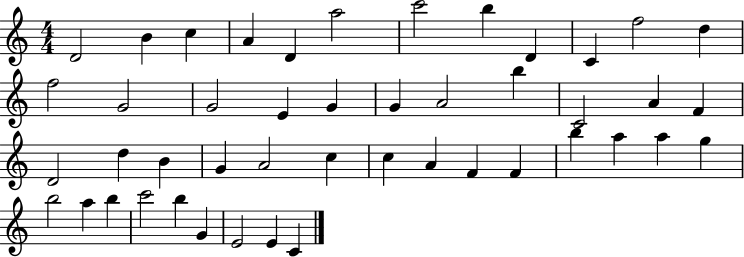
{
  \clef treble
  \numericTimeSignature
  \time 4/4
  \key c \major
  d'2 b'4 c''4 | a'4 d'4 a''2 | c'''2 b''4 d'4 | c'4 f''2 d''4 | \break f''2 g'2 | g'2 e'4 g'4 | g'4 a'2 b''4 | c'2 a'4 f'4 | \break d'2 d''4 b'4 | g'4 a'2 c''4 | c''4 a'4 f'4 f'4 | b''4 a''4 a''4 g''4 | \break b''2 a''4 b''4 | c'''2 b''4 g'4 | e'2 e'4 c'4 | \bar "|."
}